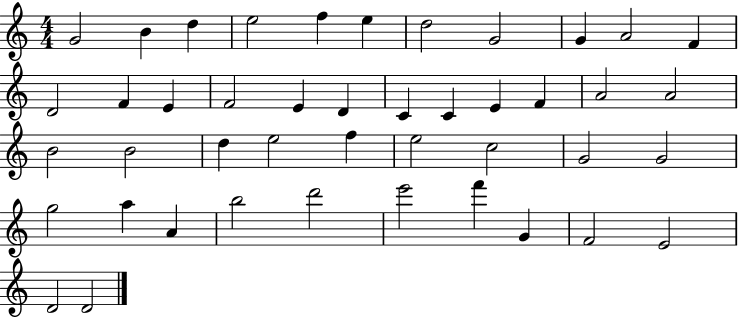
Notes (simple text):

G4/h B4/q D5/q E5/h F5/q E5/q D5/h G4/h G4/q A4/h F4/q D4/h F4/q E4/q F4/h E4/q D4/q C4/q C4/q E4/q F4/q A4/h A4/h B4/h B4/h D5/q E5/h F5/q E5/h C5/h G4/h G4/h G5/h A5/q A4/q B5/h D6/h E6/h F6/q G4/q F4/h E4/h D4/h D4/h